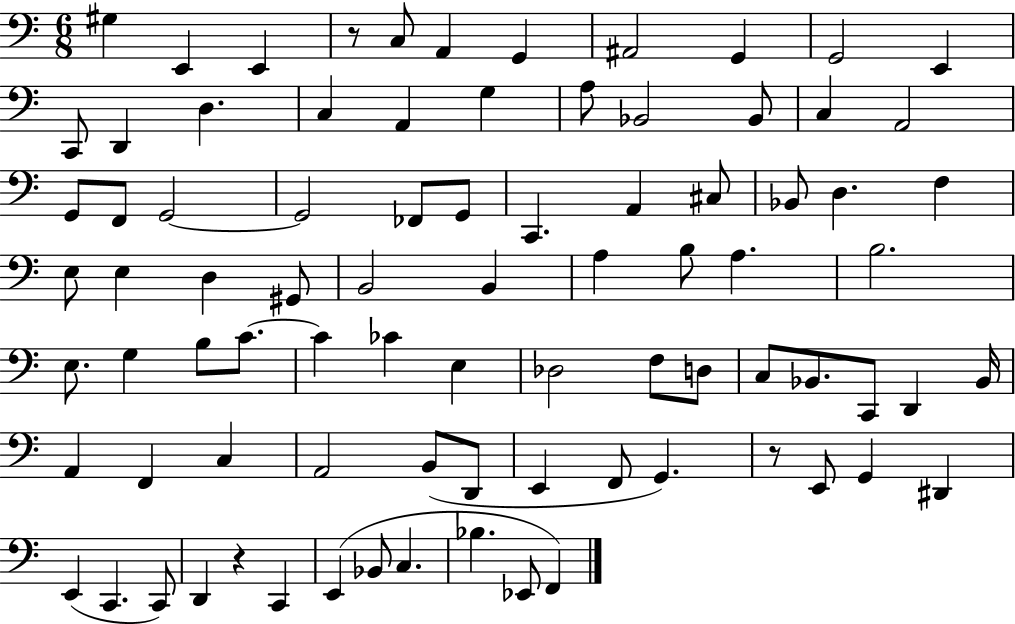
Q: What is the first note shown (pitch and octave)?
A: G#3